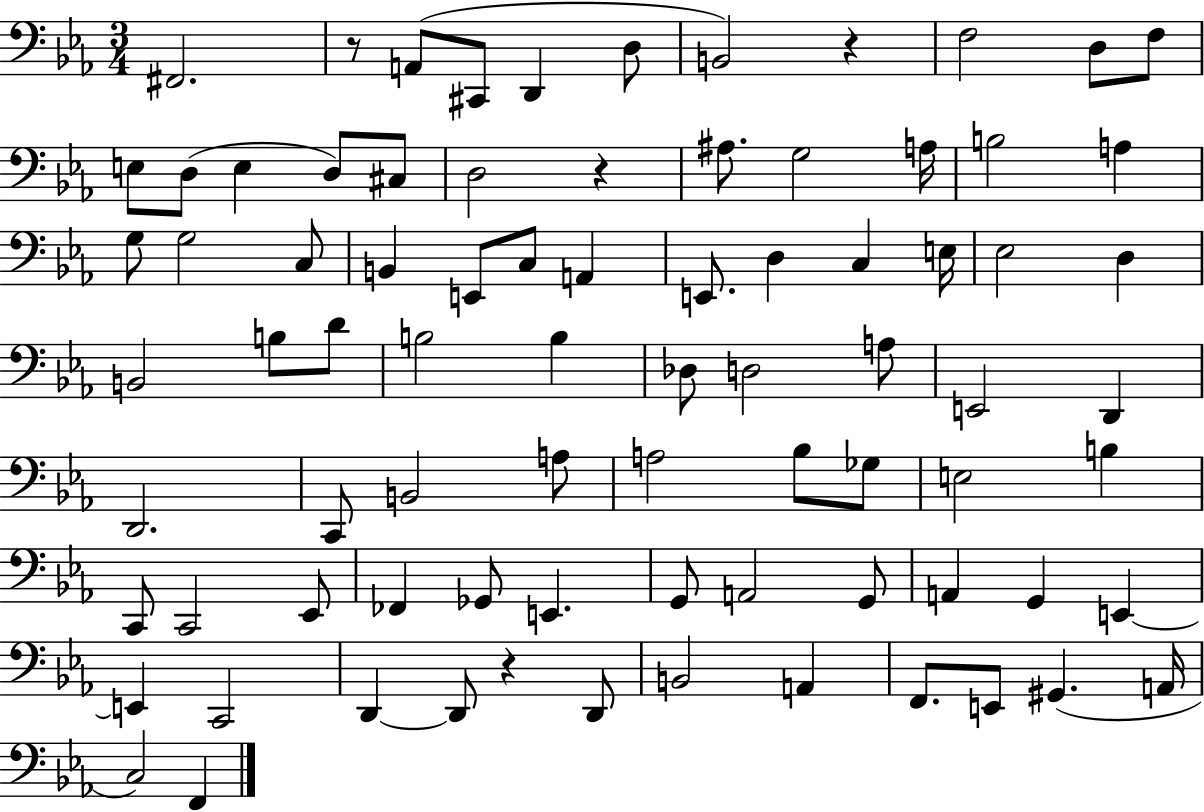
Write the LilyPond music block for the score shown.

{
  \clef bass
  \numericTimeSignature
  \time 3/4
  \key ees \major
  fis,2. | r8 a,8( cis,8 d,4 d8 | b,2) r4 | f2 d8 f8 | \break e8 d8( e4 d8) cis8 | d2 r4 | ais8. g2 a16 | b2 a4 | \break g8 g2 c8 | b,4 e,8 c8 a,4 | e,8. d4 c4 e16 | ees2 d4 | \break b,2 b8 d'8 | b2 b4 | des8 d2 a8 | e,2 d,4 | \break d,2. | c,8 b,2 a8 | a2 bes8 ges8 | e2 b4 | \break c,8 c,2 ees,8 | fes,4 ges,8 e,4. | g,8 a,2 g,8 | a,4 g,4 e,4~ | \break e,4 c,2 | d,4~ d,8 r4 d,8 | b,2 a,4 | f,8. e,8 gis,4.( a,16 | \break c2) f,4 | \bar "|."
}